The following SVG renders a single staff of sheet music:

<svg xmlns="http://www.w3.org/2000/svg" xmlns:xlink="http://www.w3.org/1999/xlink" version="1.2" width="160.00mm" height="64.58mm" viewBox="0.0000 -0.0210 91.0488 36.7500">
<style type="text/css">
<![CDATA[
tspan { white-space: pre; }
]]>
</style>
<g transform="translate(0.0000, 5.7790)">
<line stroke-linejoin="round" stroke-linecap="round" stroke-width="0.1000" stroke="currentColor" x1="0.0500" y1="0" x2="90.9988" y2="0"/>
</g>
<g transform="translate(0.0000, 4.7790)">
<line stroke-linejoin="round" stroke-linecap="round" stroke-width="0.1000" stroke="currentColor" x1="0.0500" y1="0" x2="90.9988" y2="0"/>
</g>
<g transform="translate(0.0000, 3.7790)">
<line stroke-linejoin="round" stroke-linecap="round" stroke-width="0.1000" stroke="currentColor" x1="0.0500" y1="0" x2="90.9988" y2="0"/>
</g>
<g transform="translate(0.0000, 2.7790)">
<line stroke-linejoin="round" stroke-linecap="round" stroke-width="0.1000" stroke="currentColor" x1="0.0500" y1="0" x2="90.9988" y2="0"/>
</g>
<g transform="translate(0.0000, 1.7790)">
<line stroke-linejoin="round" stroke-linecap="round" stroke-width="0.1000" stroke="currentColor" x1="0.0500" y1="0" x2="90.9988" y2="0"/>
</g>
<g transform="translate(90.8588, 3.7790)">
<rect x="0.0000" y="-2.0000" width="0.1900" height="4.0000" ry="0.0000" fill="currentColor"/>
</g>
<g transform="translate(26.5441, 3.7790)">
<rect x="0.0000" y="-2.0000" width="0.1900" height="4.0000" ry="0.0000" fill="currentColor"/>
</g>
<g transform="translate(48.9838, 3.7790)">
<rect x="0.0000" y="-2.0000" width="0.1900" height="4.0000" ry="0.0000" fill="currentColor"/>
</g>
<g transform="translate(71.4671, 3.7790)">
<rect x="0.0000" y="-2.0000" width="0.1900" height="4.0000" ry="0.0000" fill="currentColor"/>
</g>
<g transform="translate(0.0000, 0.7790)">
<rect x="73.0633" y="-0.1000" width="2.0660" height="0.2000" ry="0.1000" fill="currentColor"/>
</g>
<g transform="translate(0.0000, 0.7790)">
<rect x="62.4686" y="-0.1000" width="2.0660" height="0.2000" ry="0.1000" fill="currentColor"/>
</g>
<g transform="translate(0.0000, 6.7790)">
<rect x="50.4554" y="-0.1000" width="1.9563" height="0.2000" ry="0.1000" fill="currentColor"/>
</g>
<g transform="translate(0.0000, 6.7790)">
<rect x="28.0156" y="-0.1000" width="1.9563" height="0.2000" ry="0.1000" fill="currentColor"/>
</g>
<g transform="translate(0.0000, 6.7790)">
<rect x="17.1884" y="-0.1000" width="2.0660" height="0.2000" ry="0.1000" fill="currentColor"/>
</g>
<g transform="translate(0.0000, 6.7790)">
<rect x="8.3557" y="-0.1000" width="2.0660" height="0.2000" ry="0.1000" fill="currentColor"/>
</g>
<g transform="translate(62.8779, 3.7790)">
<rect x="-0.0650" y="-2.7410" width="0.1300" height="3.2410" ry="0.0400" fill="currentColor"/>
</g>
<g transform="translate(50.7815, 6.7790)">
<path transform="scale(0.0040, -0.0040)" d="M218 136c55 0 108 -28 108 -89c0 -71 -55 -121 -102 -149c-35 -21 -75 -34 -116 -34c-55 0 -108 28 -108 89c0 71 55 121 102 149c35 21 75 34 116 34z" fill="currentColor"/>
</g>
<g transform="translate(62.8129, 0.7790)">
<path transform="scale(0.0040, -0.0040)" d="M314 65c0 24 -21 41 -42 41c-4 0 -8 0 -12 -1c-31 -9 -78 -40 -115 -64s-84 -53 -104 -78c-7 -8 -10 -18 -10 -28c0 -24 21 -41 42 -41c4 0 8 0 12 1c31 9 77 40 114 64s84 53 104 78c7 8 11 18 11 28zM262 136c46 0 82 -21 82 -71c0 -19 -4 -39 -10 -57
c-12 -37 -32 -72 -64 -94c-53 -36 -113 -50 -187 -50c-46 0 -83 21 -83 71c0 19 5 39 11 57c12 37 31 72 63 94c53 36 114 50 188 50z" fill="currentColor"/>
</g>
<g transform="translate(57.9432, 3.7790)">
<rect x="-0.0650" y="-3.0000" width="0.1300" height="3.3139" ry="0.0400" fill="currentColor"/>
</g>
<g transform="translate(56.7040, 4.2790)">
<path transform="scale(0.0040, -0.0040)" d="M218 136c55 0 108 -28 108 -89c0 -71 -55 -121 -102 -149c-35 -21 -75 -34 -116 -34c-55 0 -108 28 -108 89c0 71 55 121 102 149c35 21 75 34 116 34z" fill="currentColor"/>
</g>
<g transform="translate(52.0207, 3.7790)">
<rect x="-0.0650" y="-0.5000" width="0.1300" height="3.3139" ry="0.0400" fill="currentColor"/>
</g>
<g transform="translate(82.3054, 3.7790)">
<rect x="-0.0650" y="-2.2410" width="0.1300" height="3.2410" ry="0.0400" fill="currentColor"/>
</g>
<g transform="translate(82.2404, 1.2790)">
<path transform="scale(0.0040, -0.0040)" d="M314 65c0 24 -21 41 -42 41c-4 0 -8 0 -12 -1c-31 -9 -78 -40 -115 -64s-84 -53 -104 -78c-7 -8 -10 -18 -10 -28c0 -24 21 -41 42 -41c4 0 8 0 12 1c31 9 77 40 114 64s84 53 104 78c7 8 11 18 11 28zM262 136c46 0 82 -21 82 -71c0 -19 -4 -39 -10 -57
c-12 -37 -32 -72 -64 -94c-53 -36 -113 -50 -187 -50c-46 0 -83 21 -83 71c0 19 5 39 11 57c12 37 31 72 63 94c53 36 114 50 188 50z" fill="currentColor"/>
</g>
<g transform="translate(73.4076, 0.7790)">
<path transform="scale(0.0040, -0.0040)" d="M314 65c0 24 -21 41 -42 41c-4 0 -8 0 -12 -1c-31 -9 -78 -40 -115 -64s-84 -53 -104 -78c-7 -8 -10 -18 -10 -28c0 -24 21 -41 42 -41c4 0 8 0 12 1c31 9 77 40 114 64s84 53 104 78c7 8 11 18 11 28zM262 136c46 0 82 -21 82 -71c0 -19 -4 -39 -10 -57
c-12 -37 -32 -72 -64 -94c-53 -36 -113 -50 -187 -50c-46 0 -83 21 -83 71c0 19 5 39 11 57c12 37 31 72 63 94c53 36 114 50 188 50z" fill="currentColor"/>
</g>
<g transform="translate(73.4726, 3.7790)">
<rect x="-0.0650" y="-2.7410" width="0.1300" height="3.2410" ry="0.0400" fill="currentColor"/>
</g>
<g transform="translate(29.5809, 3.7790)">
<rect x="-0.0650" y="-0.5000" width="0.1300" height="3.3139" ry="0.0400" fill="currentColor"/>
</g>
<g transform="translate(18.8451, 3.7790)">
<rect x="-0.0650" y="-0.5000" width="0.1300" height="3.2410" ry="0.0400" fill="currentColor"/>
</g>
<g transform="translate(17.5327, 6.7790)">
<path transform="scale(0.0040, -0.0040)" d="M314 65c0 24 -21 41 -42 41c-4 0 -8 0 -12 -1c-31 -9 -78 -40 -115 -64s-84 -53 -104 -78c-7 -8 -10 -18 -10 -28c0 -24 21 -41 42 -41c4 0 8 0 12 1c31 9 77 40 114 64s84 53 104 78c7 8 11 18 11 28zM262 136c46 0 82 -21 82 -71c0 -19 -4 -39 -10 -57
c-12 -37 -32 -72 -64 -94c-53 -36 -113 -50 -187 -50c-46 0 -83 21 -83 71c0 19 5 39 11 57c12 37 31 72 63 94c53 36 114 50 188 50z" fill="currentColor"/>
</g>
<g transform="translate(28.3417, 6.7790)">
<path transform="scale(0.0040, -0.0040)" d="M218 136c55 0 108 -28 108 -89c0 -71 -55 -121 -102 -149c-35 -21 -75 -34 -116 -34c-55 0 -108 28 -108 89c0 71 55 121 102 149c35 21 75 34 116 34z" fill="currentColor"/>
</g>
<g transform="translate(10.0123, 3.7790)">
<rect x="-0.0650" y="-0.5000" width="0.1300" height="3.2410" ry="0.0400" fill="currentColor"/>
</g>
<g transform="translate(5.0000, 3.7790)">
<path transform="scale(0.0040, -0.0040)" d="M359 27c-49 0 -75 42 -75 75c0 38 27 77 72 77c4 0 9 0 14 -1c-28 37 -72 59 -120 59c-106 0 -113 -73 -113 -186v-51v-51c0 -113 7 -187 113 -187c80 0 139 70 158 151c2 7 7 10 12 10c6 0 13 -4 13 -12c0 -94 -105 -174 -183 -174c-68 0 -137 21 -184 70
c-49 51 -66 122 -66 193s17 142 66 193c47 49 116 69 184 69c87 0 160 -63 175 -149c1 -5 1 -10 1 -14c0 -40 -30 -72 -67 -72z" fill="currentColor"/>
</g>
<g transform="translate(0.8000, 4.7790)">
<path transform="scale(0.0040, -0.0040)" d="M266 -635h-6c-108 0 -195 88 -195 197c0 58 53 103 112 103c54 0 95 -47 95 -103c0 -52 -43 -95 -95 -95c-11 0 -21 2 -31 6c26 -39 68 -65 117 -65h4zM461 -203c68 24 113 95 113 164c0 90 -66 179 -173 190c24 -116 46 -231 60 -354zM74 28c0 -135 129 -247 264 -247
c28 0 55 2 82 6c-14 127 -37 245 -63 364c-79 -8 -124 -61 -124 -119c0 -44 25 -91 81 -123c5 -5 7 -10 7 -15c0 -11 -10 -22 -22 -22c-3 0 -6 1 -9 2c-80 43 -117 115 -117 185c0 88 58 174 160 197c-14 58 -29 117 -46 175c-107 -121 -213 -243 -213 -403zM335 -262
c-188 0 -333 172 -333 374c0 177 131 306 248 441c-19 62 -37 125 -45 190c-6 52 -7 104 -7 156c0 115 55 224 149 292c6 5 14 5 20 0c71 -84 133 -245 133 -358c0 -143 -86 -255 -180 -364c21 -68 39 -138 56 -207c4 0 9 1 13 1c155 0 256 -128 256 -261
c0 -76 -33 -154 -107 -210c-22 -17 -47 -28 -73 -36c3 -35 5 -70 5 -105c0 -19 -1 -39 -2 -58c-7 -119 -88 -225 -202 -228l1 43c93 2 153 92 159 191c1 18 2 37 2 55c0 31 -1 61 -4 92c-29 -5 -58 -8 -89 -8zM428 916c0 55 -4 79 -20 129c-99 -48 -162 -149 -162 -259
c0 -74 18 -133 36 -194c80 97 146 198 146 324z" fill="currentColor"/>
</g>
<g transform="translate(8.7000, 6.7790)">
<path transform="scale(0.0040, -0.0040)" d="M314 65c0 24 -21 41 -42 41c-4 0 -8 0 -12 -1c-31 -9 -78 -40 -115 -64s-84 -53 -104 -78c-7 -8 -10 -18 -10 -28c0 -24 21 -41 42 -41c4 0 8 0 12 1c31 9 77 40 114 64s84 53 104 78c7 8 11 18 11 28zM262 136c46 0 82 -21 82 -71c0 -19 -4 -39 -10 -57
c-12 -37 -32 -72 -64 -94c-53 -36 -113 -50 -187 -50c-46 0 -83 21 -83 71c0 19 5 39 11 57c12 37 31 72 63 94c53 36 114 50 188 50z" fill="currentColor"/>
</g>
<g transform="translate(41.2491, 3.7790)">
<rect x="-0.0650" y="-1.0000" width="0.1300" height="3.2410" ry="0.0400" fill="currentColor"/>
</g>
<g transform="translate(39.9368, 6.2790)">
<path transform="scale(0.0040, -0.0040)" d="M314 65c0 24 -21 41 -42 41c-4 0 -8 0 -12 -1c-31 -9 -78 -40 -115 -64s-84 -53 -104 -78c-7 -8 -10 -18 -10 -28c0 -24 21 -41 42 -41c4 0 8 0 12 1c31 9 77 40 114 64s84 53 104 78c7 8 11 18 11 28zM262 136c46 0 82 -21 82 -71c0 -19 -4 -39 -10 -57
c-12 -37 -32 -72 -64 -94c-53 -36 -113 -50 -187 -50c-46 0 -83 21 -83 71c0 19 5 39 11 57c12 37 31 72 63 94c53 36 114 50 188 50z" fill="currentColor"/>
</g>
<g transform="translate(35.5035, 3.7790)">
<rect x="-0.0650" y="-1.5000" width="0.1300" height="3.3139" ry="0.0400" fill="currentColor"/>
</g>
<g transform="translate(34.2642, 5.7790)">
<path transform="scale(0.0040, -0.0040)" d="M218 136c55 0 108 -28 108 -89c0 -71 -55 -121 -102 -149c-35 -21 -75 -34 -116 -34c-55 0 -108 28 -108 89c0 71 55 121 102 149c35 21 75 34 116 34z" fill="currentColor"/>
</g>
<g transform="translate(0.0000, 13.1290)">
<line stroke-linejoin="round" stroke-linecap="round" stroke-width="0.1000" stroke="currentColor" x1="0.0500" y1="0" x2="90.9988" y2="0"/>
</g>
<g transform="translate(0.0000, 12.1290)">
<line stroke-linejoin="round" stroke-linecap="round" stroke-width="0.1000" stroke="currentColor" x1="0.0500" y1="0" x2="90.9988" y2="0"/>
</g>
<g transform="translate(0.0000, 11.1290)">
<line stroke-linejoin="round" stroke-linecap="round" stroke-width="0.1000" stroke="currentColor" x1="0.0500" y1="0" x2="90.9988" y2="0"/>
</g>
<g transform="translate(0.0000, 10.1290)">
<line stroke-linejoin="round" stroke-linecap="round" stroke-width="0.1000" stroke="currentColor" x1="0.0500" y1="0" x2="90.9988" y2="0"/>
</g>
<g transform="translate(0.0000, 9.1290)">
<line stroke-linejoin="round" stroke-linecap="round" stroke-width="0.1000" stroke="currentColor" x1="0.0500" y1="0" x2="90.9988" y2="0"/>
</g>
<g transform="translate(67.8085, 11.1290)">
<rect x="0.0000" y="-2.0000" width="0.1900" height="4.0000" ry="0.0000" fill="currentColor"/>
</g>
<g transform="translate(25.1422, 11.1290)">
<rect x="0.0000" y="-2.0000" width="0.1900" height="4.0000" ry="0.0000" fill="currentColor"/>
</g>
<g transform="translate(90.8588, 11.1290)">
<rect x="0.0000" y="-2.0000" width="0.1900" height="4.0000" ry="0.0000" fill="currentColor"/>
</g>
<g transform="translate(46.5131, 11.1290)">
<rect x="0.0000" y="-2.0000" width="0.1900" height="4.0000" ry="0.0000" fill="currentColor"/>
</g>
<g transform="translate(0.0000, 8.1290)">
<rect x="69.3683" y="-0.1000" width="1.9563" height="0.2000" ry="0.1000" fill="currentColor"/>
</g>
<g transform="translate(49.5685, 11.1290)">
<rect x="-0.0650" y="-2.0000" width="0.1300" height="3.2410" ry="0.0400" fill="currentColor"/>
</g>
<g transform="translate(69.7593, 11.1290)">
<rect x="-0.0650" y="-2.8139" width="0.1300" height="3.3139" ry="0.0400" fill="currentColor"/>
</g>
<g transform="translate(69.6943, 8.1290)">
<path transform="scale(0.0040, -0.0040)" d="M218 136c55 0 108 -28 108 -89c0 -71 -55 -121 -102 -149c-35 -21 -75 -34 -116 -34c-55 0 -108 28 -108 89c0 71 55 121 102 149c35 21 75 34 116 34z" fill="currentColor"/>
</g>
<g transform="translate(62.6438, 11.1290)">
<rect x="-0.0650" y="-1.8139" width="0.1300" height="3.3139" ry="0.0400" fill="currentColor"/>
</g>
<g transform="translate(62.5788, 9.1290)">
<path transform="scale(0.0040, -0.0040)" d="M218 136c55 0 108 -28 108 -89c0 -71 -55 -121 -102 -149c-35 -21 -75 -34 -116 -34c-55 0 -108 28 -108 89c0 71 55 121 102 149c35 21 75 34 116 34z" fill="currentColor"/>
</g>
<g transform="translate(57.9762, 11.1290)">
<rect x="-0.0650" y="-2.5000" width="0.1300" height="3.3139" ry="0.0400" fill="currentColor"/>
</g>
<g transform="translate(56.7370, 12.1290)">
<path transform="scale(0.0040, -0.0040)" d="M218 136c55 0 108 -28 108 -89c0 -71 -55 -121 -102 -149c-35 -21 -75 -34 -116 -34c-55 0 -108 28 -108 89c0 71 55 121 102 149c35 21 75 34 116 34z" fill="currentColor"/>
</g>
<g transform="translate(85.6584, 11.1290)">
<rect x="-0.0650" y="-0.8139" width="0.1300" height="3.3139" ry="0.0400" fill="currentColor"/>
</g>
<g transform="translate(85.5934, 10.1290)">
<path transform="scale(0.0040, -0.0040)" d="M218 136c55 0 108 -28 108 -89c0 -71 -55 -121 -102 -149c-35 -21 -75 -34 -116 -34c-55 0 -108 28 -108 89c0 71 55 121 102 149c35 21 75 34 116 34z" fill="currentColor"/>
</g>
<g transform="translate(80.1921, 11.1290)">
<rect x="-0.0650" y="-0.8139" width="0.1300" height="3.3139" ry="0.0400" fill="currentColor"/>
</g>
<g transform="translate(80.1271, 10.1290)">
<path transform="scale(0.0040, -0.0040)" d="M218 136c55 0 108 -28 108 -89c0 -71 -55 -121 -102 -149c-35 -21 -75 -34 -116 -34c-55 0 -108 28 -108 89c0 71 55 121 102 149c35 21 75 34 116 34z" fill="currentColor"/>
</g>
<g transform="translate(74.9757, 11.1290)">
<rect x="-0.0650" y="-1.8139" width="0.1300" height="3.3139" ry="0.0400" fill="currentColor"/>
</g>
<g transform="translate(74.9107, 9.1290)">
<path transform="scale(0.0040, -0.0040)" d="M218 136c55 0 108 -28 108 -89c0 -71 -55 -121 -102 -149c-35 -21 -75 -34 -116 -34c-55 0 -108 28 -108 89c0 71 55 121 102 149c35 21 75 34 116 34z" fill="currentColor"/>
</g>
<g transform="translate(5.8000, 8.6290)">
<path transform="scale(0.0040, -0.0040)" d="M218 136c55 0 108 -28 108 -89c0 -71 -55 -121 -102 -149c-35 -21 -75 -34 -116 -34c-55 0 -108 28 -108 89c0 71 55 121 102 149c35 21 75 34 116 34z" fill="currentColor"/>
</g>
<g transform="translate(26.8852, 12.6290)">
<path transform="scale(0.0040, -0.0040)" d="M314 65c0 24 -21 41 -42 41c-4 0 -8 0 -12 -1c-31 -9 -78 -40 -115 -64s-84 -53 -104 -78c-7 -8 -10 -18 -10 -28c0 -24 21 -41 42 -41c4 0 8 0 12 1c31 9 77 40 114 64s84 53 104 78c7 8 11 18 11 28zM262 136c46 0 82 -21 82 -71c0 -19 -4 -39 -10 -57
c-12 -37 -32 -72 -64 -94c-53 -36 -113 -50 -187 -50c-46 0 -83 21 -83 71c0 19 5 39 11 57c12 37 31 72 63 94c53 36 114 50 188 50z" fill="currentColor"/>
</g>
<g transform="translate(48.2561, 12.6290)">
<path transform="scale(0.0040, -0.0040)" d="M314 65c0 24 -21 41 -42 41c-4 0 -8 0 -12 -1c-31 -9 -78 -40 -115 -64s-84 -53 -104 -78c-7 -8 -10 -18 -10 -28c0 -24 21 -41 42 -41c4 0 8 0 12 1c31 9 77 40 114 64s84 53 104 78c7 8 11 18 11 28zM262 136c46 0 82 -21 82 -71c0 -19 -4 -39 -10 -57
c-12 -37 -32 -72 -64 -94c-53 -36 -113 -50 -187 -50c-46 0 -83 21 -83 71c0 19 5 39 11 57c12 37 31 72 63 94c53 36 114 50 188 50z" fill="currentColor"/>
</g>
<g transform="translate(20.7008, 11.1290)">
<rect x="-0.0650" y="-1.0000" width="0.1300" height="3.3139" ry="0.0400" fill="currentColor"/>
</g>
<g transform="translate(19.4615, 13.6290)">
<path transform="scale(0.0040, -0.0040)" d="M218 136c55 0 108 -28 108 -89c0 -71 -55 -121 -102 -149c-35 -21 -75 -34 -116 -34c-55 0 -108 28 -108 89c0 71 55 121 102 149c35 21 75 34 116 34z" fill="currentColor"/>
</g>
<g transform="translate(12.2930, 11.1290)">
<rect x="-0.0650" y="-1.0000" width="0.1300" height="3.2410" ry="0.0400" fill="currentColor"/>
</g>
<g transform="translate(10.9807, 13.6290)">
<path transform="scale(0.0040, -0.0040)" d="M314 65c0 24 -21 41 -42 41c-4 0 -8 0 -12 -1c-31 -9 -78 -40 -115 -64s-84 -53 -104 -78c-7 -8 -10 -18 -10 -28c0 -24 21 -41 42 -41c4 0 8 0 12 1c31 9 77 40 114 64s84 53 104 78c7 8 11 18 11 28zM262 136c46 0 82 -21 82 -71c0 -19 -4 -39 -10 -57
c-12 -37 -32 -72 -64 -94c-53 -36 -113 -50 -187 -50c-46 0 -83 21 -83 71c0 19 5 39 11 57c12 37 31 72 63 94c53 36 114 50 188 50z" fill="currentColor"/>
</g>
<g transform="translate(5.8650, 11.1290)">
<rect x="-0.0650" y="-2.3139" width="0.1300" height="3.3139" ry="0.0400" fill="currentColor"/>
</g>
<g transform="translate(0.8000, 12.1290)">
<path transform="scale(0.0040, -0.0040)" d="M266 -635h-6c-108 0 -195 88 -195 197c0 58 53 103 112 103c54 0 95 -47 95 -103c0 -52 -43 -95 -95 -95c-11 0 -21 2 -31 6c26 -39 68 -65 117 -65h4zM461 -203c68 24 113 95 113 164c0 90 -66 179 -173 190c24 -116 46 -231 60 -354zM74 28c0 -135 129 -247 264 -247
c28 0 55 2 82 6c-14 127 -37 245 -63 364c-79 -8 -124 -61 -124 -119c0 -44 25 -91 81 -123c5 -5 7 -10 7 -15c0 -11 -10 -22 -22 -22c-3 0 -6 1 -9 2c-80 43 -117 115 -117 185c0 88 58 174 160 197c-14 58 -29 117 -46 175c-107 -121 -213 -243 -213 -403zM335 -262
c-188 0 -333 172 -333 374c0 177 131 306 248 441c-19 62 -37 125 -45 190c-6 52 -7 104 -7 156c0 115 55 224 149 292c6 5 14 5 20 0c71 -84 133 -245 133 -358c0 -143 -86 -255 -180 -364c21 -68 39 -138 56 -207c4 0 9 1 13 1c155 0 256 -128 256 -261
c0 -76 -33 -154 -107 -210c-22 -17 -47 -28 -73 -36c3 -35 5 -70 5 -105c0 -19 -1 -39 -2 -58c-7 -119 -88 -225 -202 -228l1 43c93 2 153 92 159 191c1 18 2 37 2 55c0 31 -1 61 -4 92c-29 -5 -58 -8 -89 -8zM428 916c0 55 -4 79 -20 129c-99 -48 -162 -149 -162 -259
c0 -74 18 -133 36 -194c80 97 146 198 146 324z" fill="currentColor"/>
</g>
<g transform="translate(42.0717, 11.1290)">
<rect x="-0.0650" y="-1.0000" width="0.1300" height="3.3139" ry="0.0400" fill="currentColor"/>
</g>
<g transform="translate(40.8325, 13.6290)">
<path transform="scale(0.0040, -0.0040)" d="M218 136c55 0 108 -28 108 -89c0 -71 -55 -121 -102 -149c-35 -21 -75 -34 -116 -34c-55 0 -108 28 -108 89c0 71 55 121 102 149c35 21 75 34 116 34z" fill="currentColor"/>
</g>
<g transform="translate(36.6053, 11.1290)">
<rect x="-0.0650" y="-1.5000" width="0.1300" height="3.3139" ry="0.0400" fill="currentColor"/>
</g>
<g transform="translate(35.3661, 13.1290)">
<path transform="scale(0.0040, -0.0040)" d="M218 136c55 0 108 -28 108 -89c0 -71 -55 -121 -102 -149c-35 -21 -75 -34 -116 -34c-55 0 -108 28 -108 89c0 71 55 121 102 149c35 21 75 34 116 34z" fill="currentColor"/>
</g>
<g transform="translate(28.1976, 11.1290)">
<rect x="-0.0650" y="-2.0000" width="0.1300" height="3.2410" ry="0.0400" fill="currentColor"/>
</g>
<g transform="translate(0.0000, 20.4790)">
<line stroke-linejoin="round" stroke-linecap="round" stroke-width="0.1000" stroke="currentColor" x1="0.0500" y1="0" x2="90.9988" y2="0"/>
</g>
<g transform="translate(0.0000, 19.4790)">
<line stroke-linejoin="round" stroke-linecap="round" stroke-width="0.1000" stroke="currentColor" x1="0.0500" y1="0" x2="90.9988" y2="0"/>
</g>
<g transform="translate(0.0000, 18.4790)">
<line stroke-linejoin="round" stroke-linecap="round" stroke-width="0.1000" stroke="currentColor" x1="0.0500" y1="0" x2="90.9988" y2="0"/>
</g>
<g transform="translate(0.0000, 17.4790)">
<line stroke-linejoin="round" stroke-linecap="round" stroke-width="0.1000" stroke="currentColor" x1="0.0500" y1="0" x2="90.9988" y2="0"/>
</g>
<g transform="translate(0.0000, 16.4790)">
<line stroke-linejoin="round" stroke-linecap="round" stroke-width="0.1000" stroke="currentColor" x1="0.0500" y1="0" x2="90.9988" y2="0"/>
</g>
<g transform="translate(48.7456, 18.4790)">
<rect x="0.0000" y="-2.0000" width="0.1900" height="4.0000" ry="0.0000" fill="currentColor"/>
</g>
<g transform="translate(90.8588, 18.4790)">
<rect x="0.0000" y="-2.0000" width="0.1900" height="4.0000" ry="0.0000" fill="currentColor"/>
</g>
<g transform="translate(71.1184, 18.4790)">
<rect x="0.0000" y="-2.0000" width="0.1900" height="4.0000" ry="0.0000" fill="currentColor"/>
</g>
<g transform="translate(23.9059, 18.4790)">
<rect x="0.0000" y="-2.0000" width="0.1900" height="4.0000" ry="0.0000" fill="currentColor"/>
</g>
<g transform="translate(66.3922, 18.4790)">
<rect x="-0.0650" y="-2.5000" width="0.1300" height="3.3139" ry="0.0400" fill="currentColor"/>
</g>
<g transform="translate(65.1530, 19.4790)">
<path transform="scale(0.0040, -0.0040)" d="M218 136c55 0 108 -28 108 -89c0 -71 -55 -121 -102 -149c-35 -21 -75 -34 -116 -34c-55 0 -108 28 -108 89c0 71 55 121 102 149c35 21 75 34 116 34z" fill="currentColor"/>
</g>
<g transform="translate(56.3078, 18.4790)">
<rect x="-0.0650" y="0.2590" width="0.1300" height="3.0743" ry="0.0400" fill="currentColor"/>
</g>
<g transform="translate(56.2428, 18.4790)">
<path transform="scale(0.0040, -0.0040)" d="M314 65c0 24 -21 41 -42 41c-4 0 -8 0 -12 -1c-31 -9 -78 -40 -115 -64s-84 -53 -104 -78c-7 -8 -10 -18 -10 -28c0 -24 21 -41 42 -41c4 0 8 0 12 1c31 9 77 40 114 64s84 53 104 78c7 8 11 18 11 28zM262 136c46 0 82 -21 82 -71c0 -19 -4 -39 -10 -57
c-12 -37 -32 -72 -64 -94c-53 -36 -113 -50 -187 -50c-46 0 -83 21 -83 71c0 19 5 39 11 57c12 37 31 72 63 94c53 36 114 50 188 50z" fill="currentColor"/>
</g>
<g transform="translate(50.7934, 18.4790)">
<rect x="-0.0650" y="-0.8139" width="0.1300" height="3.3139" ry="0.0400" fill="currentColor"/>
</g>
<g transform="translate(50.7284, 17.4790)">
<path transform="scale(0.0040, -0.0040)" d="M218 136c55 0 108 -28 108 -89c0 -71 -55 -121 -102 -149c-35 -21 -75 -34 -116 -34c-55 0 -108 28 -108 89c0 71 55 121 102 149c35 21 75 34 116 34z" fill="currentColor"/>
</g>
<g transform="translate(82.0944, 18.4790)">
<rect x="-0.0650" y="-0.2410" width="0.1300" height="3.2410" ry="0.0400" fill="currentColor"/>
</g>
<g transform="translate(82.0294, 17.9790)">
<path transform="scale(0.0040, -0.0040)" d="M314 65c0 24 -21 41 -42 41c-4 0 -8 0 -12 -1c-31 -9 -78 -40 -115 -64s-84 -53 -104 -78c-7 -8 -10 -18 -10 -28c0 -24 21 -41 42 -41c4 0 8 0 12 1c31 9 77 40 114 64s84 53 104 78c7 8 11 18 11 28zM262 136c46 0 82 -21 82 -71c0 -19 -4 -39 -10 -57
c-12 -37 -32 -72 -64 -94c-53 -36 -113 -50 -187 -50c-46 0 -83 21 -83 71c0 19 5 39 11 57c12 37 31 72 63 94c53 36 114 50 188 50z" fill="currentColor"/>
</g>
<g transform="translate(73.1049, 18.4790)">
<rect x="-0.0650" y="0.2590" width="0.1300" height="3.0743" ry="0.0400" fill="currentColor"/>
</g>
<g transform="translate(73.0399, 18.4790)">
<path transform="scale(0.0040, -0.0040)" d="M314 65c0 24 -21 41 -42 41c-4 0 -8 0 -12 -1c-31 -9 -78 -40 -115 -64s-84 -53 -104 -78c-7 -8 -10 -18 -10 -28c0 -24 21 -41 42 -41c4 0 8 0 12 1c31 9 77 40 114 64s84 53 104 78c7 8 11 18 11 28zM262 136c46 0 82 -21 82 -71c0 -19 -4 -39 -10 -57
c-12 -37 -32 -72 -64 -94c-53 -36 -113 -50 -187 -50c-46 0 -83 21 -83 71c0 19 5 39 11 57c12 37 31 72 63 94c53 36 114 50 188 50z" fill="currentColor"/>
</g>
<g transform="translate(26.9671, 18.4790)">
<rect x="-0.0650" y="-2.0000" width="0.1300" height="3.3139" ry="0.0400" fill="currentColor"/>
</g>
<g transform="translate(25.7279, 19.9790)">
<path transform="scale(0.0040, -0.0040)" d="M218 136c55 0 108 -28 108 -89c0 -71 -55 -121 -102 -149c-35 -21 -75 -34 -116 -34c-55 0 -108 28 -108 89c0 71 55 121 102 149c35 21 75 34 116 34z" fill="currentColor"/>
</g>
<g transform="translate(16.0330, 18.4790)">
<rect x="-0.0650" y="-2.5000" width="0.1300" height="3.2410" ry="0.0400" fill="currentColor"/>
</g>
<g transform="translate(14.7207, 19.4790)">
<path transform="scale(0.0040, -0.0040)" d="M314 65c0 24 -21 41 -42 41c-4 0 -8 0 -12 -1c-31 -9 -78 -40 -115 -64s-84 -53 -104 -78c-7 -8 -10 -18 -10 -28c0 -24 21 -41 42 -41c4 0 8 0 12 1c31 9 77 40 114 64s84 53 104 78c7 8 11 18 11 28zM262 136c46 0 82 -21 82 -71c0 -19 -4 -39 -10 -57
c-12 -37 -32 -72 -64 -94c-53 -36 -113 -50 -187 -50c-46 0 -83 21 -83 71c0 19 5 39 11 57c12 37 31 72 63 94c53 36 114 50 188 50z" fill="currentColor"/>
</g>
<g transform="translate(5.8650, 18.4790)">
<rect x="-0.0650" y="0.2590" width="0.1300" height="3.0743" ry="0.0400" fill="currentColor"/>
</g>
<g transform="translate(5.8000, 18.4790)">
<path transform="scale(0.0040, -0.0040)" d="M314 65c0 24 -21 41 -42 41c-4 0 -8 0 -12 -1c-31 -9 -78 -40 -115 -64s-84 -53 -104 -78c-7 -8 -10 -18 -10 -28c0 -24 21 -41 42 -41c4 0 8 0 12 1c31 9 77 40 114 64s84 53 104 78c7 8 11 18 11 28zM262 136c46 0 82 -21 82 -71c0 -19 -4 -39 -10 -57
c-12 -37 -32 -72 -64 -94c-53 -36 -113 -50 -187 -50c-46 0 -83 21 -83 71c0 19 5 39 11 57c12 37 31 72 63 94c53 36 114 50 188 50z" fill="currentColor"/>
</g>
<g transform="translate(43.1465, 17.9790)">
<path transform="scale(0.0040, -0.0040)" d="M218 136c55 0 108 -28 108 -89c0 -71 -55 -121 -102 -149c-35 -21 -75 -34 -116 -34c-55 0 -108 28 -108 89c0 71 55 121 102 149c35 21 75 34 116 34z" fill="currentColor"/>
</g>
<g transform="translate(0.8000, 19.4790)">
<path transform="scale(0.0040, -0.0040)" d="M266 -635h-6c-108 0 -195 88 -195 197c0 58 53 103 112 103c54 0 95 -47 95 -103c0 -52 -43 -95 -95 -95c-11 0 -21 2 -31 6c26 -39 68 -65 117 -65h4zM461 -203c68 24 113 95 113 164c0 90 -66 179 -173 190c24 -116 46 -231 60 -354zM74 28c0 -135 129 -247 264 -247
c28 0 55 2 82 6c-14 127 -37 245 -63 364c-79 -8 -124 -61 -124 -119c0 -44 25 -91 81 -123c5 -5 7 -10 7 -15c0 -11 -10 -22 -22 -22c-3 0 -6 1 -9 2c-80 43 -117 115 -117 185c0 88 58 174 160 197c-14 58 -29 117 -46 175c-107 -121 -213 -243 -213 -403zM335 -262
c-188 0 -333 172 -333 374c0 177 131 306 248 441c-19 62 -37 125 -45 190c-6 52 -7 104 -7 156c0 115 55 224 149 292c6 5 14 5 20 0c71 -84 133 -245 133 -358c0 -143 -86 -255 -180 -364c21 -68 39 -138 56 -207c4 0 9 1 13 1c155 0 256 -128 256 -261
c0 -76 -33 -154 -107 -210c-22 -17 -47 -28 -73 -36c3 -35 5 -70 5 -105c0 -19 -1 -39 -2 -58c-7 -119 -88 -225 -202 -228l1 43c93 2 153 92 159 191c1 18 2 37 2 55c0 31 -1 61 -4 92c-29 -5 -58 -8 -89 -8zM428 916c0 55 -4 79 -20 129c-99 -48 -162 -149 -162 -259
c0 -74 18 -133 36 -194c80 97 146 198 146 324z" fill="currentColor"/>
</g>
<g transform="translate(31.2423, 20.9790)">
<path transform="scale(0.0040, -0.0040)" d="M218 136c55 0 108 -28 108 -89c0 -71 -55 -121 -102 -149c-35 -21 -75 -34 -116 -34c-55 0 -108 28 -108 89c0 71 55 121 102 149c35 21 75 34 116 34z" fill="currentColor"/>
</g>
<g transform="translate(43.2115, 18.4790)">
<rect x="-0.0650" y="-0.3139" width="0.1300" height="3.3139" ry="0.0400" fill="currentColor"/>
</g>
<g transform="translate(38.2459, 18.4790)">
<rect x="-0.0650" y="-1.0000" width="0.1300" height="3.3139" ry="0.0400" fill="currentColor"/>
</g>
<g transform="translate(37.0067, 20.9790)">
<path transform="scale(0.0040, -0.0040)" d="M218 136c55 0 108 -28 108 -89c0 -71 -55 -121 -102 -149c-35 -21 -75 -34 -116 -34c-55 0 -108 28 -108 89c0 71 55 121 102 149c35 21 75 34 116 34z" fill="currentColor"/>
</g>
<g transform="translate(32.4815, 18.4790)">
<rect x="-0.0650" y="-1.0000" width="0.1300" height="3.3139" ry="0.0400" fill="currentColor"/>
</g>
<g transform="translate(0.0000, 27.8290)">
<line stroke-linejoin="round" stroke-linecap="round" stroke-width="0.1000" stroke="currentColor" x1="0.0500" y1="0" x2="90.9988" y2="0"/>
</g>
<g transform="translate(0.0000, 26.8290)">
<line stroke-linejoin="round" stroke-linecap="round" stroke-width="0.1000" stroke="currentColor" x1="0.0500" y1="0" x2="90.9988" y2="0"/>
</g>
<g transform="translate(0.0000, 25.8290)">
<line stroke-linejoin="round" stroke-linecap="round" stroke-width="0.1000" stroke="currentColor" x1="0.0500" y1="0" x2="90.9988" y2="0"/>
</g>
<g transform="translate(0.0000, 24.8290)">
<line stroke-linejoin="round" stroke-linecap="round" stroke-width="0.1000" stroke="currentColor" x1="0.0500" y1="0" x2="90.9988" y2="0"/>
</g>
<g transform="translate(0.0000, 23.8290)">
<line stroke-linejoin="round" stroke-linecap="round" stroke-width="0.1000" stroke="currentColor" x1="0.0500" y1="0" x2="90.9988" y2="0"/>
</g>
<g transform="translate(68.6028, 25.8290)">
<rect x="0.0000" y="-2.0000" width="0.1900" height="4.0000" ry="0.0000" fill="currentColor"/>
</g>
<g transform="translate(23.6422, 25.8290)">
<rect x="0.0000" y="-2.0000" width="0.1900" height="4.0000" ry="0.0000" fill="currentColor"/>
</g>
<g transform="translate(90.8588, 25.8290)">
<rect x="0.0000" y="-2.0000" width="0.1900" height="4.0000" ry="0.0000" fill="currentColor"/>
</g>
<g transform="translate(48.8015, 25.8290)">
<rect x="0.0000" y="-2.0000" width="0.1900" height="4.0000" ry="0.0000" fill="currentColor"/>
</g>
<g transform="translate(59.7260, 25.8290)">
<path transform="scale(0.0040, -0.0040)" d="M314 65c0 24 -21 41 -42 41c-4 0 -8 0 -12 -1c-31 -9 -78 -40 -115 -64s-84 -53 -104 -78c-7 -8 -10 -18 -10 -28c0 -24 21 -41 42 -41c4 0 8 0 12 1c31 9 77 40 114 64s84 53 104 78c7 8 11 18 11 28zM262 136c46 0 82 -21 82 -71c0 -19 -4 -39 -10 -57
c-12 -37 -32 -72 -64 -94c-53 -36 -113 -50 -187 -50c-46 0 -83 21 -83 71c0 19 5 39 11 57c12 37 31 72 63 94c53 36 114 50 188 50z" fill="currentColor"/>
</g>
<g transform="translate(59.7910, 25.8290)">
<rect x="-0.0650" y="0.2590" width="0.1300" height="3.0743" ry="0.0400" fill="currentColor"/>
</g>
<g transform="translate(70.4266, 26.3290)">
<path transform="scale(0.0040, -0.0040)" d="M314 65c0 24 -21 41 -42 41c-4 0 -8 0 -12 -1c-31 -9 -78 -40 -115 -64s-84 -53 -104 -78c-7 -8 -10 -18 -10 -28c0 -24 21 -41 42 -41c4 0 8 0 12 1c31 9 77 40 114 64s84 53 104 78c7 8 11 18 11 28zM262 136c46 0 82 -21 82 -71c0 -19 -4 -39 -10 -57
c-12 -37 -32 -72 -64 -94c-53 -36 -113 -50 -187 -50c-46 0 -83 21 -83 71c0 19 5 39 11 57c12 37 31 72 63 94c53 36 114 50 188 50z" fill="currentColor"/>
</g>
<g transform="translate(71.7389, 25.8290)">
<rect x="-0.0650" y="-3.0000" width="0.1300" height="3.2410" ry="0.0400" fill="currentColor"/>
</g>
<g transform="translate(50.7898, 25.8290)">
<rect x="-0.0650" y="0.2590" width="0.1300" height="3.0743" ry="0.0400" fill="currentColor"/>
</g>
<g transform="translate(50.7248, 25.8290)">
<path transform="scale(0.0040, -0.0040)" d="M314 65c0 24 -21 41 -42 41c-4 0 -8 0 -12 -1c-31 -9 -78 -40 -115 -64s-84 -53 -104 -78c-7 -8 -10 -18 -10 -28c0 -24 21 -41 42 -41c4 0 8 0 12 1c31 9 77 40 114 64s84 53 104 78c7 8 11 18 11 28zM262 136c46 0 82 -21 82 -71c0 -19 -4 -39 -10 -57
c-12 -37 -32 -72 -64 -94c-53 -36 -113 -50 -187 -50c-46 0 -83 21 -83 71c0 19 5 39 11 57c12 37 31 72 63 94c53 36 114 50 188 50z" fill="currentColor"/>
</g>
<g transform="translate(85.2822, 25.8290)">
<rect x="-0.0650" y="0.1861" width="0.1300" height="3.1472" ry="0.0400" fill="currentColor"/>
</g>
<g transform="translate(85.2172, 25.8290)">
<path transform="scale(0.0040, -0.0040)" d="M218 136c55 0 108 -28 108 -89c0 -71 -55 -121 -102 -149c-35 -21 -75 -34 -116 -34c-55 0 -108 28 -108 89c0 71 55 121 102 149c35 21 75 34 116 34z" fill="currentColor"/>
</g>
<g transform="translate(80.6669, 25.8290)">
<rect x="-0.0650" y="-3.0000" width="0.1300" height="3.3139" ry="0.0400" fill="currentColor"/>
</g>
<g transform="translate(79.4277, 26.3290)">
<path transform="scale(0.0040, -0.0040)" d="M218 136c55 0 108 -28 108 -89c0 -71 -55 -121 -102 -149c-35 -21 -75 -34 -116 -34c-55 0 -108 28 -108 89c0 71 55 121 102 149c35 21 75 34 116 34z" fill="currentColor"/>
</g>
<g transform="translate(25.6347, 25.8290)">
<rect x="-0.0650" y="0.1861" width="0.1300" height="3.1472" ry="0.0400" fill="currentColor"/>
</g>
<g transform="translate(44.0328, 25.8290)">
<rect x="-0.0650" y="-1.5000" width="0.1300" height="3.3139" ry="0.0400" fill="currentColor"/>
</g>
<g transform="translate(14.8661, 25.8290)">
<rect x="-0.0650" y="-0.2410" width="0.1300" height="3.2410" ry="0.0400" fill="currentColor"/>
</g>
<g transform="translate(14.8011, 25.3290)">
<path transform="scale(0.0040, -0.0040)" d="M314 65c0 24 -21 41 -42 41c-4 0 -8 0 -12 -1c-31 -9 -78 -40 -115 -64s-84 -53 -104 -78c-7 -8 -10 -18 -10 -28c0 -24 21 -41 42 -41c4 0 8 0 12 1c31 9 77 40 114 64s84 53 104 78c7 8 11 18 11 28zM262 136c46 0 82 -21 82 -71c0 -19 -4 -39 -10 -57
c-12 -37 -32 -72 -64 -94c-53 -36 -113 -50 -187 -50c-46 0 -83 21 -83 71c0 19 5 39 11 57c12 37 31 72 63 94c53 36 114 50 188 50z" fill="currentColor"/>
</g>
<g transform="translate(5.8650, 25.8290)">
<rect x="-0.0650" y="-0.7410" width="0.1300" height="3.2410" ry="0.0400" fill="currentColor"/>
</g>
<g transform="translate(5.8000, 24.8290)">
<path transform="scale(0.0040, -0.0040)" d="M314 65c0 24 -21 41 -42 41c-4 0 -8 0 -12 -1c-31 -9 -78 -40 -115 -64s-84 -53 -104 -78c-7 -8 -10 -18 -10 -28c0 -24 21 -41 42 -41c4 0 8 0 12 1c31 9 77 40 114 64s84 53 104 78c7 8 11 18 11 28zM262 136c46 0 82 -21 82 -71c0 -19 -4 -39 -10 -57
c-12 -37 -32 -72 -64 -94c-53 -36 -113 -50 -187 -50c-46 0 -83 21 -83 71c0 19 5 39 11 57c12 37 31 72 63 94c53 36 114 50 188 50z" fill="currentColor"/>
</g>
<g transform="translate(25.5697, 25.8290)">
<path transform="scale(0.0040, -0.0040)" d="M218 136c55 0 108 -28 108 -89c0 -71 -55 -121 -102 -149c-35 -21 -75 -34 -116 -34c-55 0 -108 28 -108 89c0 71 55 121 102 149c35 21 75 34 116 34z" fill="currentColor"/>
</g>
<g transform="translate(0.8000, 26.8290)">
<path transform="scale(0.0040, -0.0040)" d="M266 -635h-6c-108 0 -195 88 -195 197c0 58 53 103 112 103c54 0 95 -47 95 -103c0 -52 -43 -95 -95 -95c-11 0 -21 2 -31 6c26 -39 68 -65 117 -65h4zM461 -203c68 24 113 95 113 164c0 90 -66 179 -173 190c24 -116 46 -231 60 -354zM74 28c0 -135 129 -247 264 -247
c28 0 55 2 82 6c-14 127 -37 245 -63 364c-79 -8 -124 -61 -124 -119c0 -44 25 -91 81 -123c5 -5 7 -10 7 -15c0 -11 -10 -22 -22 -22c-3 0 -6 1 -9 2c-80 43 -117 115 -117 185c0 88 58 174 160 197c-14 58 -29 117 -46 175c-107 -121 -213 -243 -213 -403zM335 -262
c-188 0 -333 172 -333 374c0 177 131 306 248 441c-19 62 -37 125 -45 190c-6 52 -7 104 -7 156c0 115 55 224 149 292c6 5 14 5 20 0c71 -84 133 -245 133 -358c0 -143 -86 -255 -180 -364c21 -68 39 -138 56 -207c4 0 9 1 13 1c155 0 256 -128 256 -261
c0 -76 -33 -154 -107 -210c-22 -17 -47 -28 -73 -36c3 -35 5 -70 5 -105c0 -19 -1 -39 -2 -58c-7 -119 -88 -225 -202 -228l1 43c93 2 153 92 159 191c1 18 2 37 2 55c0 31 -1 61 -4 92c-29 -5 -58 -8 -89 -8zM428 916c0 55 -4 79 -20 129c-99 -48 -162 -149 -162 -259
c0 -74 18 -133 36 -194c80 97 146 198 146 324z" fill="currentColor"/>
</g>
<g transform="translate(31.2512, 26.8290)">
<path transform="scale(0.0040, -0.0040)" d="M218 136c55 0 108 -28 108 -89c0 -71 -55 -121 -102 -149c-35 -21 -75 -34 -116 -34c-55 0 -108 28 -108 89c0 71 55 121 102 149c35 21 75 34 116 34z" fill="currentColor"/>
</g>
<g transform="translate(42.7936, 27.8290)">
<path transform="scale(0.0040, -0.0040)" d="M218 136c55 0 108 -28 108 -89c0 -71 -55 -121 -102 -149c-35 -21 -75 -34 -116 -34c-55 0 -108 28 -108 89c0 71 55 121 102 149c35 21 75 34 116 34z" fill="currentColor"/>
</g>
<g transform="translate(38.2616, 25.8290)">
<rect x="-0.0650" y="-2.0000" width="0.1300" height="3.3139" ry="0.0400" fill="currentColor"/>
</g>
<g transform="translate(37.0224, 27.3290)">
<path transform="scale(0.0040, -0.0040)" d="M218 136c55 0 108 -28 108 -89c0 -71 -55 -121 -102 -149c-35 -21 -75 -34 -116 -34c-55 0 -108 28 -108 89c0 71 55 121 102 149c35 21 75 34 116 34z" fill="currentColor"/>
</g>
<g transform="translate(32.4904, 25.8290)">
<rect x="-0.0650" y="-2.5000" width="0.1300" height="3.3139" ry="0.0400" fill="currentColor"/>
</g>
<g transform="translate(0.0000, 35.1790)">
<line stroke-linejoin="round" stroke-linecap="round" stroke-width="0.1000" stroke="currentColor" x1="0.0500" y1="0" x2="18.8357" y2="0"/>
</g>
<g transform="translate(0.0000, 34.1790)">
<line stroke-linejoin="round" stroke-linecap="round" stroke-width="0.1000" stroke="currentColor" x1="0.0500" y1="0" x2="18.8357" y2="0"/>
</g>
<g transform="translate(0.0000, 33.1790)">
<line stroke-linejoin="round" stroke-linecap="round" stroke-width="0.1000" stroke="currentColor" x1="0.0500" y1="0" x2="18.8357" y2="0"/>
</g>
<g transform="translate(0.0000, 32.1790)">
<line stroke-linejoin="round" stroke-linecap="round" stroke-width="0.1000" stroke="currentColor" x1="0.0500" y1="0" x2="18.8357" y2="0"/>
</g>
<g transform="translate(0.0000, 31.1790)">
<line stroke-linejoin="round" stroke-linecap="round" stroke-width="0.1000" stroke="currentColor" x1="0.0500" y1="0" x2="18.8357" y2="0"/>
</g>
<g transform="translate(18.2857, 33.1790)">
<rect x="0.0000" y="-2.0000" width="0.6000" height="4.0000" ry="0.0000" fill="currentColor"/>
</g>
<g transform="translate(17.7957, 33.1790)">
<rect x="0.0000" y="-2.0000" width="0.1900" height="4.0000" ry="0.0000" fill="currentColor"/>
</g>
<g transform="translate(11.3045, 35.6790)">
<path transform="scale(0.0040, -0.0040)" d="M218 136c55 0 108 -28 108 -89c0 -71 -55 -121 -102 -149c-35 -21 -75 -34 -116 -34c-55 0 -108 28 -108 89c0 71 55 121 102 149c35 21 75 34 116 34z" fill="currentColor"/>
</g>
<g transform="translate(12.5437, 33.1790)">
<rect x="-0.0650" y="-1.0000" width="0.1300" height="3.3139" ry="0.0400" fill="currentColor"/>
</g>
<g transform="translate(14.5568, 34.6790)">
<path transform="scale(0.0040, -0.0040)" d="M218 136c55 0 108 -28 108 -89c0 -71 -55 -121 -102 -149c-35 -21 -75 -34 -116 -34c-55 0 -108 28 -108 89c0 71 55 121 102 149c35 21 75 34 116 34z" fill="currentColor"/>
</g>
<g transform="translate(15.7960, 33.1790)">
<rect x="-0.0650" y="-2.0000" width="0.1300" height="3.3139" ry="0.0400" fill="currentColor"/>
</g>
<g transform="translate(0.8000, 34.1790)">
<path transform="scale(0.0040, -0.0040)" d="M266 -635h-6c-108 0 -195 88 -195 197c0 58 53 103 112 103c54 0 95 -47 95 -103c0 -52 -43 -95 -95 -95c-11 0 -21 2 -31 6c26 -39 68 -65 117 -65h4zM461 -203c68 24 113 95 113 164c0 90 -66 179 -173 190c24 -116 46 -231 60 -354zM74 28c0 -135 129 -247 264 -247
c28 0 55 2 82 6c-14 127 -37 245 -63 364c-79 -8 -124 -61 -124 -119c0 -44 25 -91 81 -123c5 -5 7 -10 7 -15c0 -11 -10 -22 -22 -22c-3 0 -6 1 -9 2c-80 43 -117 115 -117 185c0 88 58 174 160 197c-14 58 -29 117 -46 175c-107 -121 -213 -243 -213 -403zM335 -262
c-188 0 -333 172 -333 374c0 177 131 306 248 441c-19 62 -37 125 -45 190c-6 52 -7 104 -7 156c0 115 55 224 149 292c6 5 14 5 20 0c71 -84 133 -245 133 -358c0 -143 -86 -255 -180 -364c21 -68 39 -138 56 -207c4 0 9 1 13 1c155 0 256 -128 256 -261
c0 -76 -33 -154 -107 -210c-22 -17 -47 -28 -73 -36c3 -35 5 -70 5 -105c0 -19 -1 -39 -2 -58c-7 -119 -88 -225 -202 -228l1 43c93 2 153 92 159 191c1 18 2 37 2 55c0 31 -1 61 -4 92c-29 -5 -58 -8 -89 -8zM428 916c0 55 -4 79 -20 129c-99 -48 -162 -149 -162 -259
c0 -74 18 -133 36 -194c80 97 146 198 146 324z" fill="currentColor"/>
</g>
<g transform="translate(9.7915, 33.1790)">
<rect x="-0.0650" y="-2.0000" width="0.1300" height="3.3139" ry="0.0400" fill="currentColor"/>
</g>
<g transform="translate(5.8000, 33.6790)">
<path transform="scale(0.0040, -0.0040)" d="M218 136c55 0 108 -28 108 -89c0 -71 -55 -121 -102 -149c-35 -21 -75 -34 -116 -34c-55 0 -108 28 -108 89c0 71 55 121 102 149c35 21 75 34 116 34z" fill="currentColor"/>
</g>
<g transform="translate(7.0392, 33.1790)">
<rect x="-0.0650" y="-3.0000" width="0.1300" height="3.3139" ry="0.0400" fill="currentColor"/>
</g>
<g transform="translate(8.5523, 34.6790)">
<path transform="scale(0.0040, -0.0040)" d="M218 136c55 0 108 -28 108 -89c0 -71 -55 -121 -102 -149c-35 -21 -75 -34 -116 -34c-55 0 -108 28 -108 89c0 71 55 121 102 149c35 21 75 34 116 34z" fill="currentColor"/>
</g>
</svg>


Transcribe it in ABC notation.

X:1
T:
M:C
L:1/8
K:C
C4 C4 | C2 E2 D4 | C2 A2 a4 | a4 g4 |
g2 D4 D2 | F4 E2 D2 | F4 G2 f2 | a2 f2 d2 d2 |
B4 G4 | F2 D2 D2 c2 | d2 B4 G2 | B4 c4 |
d4 c4 | B2 G2 F2 E2 | B4 B4 | A4 A2 B2 |
A2 F2 D2 F2 |]